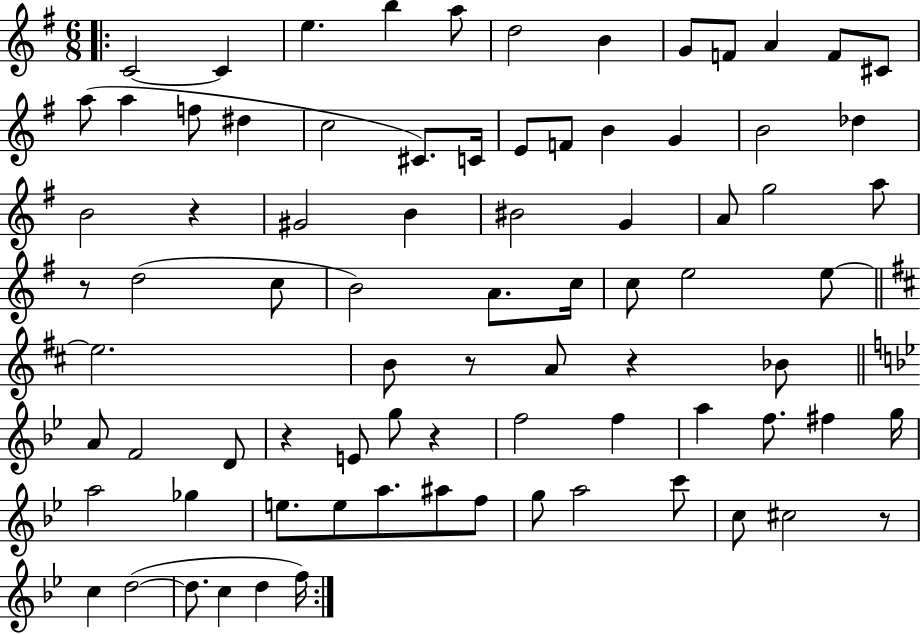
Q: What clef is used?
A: treble